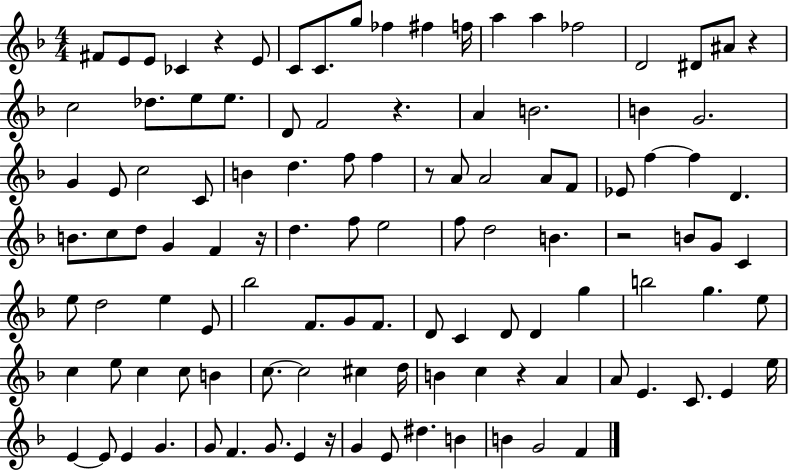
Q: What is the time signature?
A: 4/4